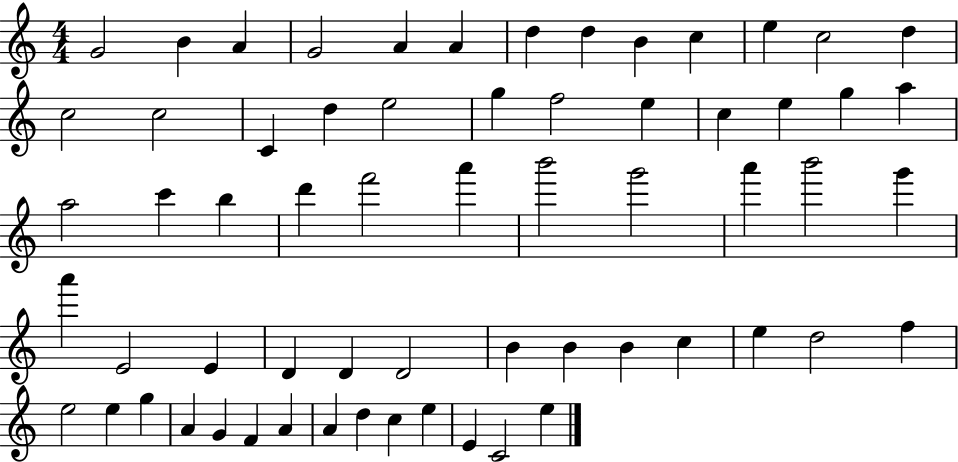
X:1
T:
M:4/4
L:1/8
K:C
G4 B2 A2 | G4 A2 A2 | d2 d2 B2 c2 | e2 c4 d2 |
c4 c4 | C2 d2 e4 | g2 f4 e2 | c2 e2 g2 a2 |
a4 c'2 b2 | d'2 f'4 a'2 | b'4 g'4 | a'2 b'4 g'2 |
a'2 E4 E2 | D2 D2 D4 | B2 B2 B2 c2 | e2 d4 f2 |
e4 e2 g2 | A2 G2 F2 A2 | A2 d2 c2 e2 | E2 C4 e2 |]